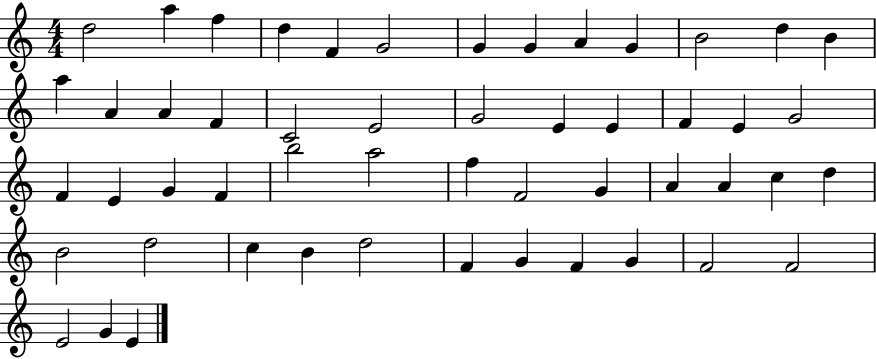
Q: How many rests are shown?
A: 0